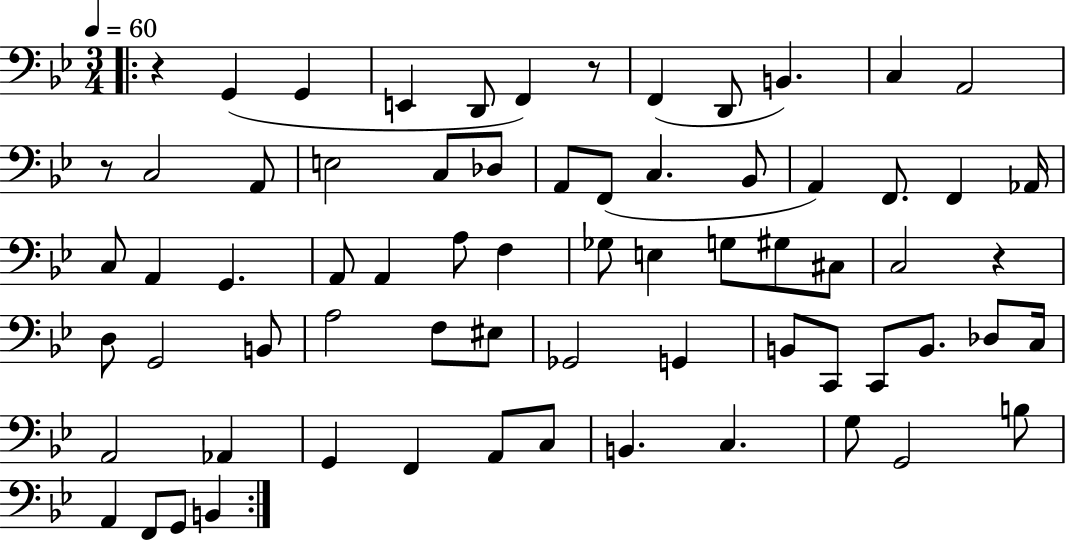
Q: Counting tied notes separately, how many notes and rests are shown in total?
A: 69